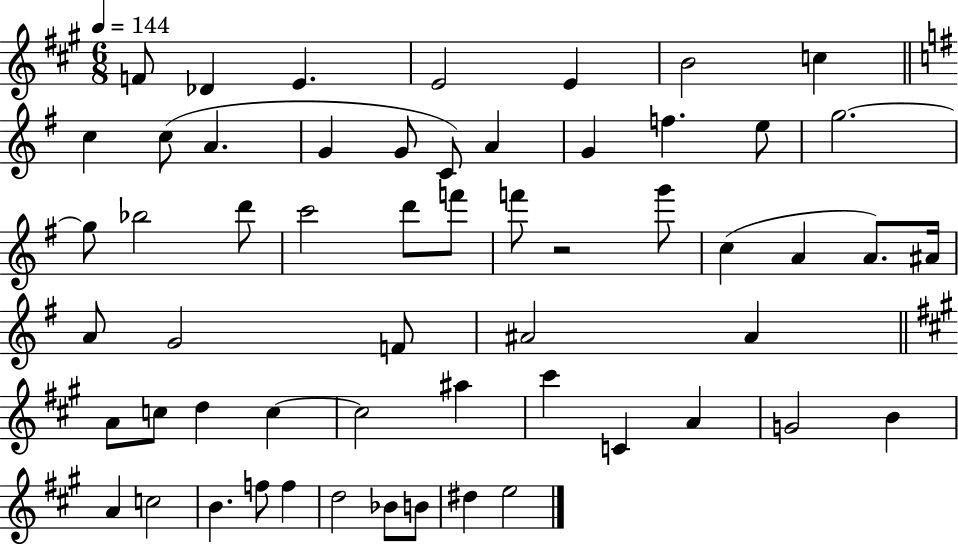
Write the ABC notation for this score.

X:1
T:
M:6/8
L:1/8
Q:1/4=144
K:A
=F _D2 E3 | E4 E2 | B4 =c2 ||
K:G
c2 (c A3 | G2 G C) A2 | G2 =f3 e | g6- |
g _b4 d' | c'4 d' =f' | =f' z4 g' | (c2 A2 A3/2) ^A/2 |
A G4 =F | ^A4 ^A2 ||
K:A
A =c d2 =c2- | =c4 ^a2 | c'2 =C2 A2 | =G4 B2 |
A2 =c4 | B3 =f =f2 | d4 _B =B | ^d2 e4 |]